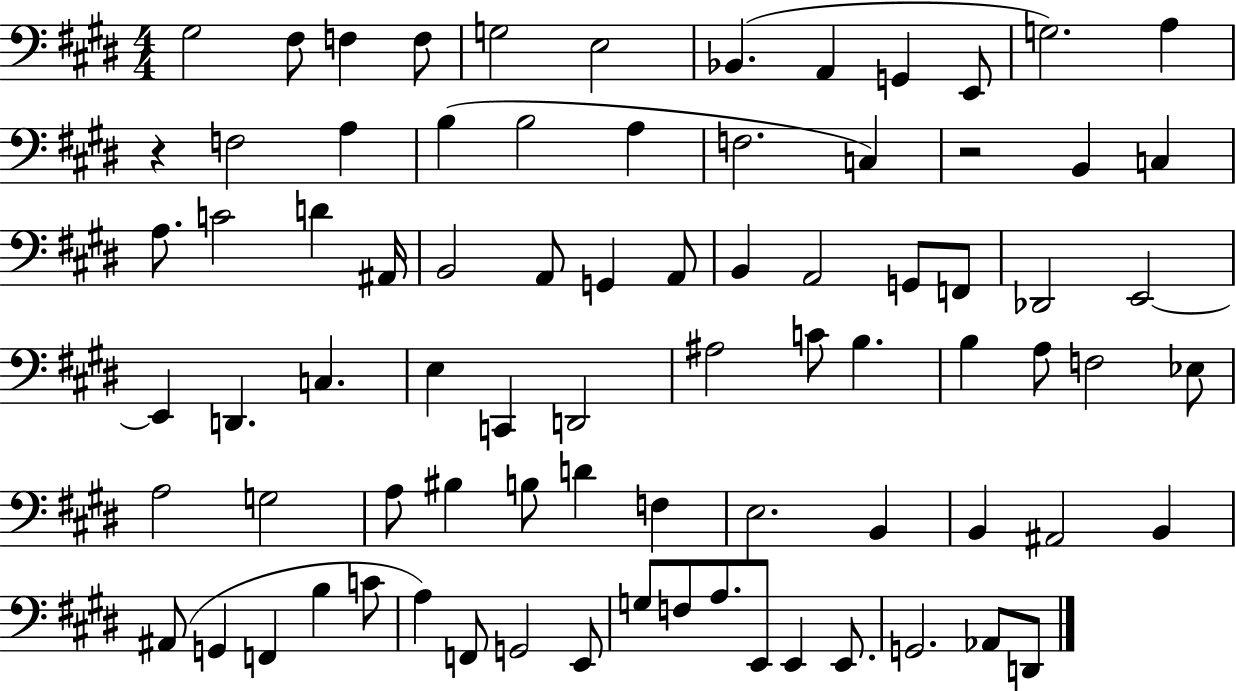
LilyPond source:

{
  \clef bass
  \numericTimeSignature
  \time 4/4
  \key e \major
  gis2 fis8 f4 f8 | g2 e2 | bes,4.( a,4 g,4 e,8 | g2.) a4 | \break r4 f2 a4 | b4( b2 a4 | f2. c4) | r2 b,4 c4 | \break a8. c'2 d'4 ais,16 | b,2 a,8 g,4 a,8 | b,4 a,2 g,8 f,8 | des,2 e,2~ | \break e,4 d,4. c4. | e4 c,4 d,2 | ais2 c'8 b4. | b4 a8 f2 ees8 | \break a2 g2 | a8 bis4 b8 d'4 f4 | e2. b,4 | b,4 ais,2 b,4 | \break ais,8( g,4 f,4 b4 c'8 | a4) f,8 g,2 e,8 | g8 f8 a8. e,8 e,4 e,8. | g,2. aes,8 d,8 | \break \bar "|."
}